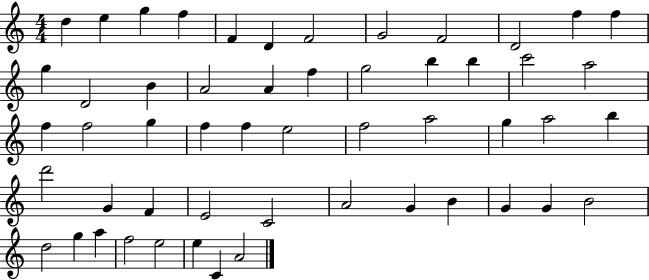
X:1
T:
M:4/4
L:1/8
K:C
d2 e2 g2 f2 | F2 D2 F4 | G4 F4 | D4 f2 f2 |
g2 D4 B2 | A4 A2 f2 | g4 b2 b2 | c'4 a4 |
f2 f4 g2 | f2 f2 e4 | f4 a4 | g2 a4 b2 |
d'4 G2 F2 | E4 C4 | A4 G2 B2 | G2 G2 B4 |
d4 g2 a2 | f4 e4 | e2 C2 A4 |]